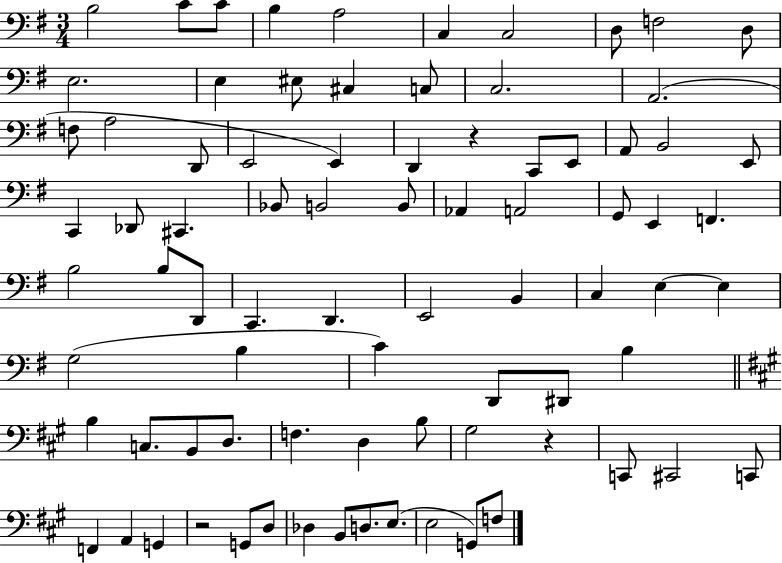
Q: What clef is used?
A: bass